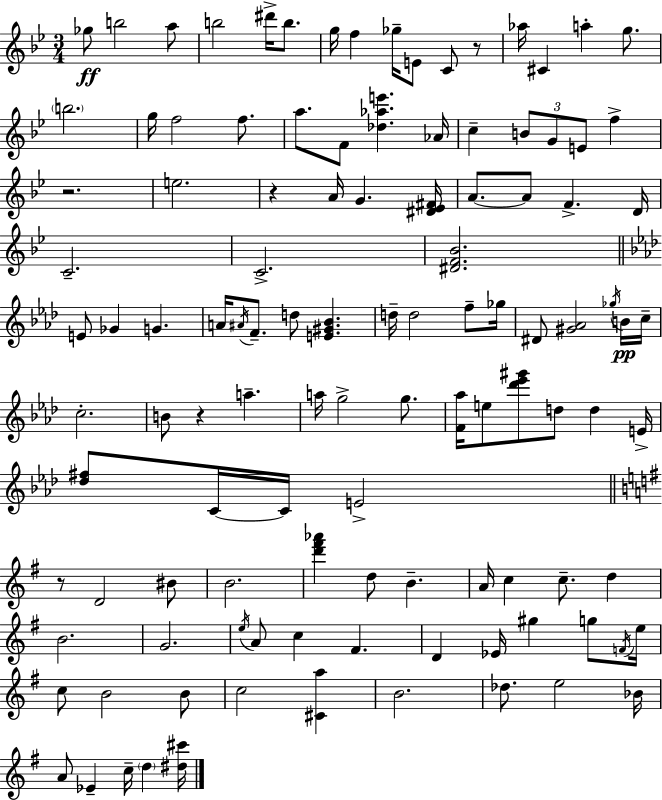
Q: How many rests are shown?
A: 5